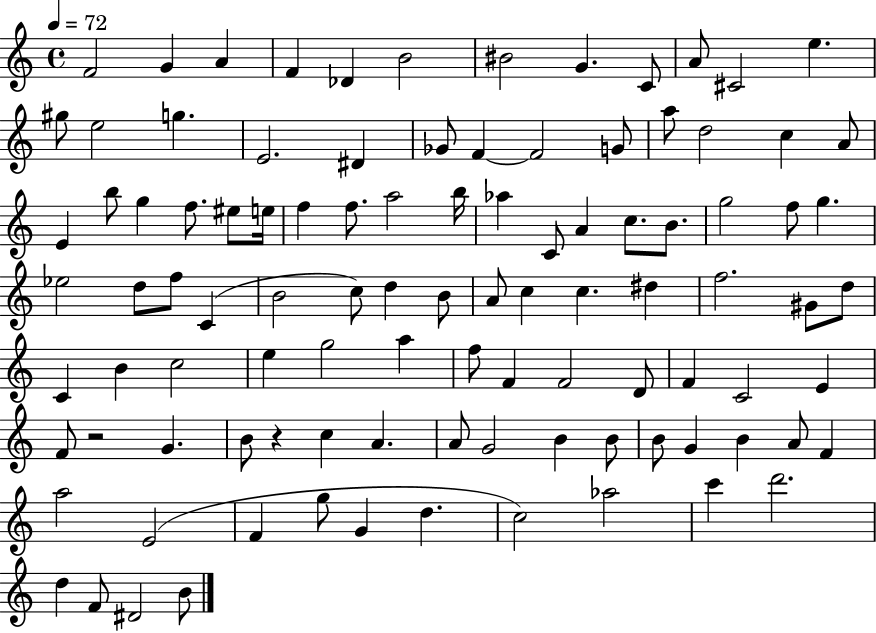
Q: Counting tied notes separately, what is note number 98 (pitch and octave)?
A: D#4